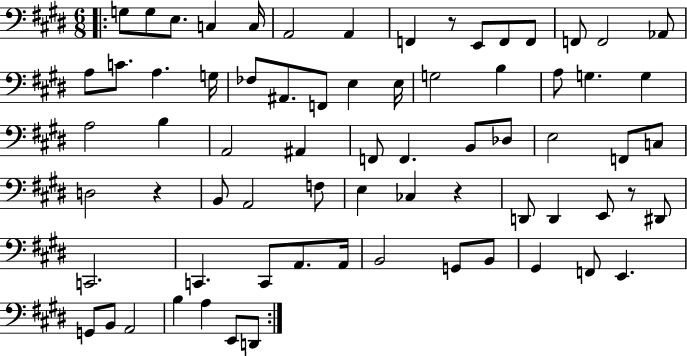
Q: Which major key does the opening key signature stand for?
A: E major